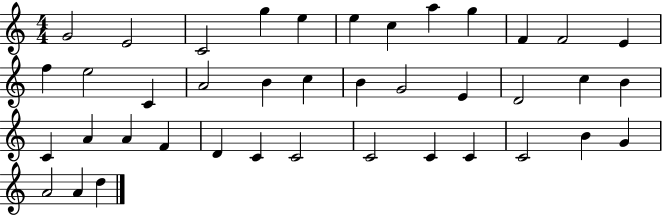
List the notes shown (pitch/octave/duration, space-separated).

G4/h E4/h C4/h G5/q E5/q E5/q C5/q A5/q G5/q F4/q F4/h E4/q F5/q E5/h C4/q A4/h B4/q C5/q B4/q G4/h E4/q D4/h C5/q B4/q C4/q A4/q A4/q F4/q D4/q C4/q C4/h C4/h C4/q C4/q C4/h B4/q G4/q A4/h A4/q D5/q